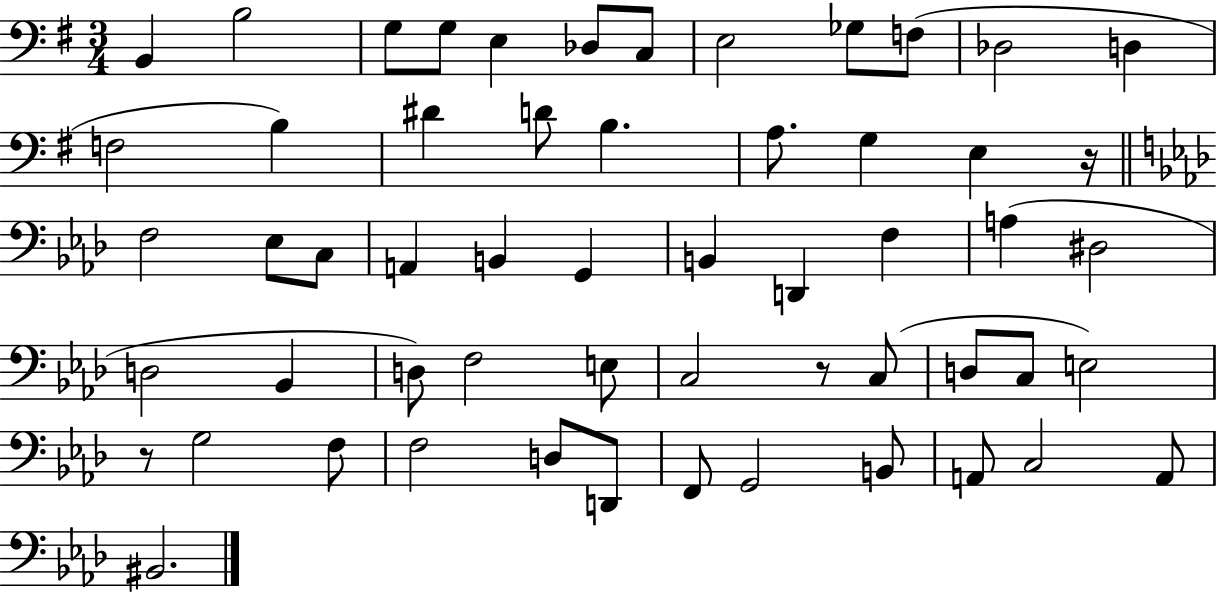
{
  \clef bass
  \numericTimeSignature
  \time 3/4
  \key g \major
  b,4 b2 | g8 g8 e4 des8 c8 | e2 ges8 f8( | des2 d4 | \break f2 b4) | dis'4 d'8 b4. | a8. g4 e4 r16 | \bar "||" \break \key aes \major f2 ees8 c8 | a,4 b,4 g,4 | b,4 d,4 f4 | a4( dis2 | \break d2 bes,4 | d8) f2 e8 | c2 r8 c8( | d8 c8 e2) | \break r8 g2 f8 | f2 d8 d,8 | f,8 g,2 b,8 | a,8 c2 a,8 | \break bis,2. | \bar "|."
}